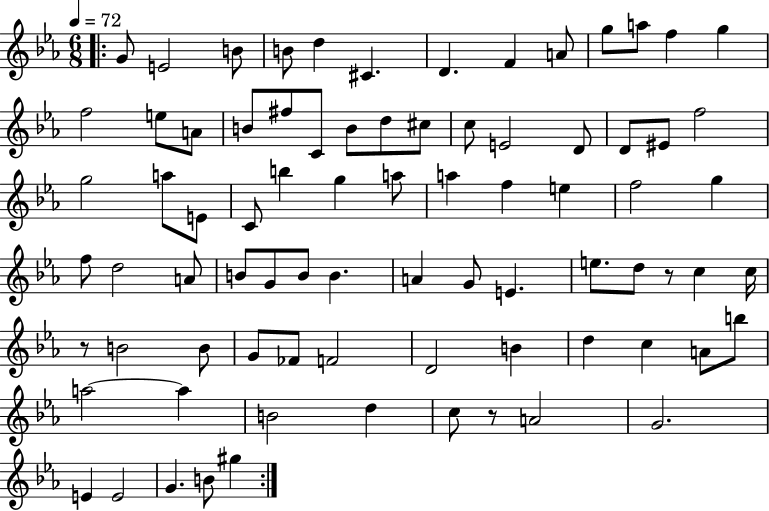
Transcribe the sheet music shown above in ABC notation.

X:1
T:
M:6/8
L:1/8
Q:1/4=72
K:Eb
|: G =E4 =B | =B d2 ^C3 | D3 F2 =A | g =a f2 g2 |
f4 =e =A | =B ^f C =B d ^c | c =E4 D | D ^E f4 |
g4 =a =E | C =b2 g2 =a | =a2 f2 =e2 | f4 g2 |
f d4 =A | =B G =B =B3 | =A2 G =E3 | =e3/2 d z c2 c/2 |
z =B4 =B | G _F =F4 | D4 =B2 | d2 c2 =A =b |
=a4- =a2 | =B4 d2 | c z =A4 | G6 |
=E2 =E4 | G3 =B ^g2 :|